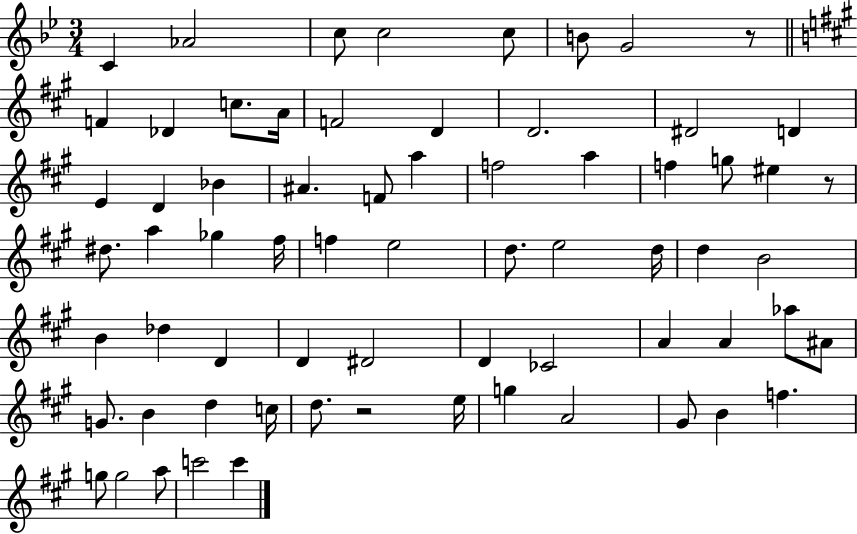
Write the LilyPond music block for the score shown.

{
  \clef treble
  \numericTimeSignature
  \time 3/4
  \key bes \major
  c'4 aes'2 | c''8 c''2 c''8 | b'8 g'2 r8 | \bar "||" \break \key a \major f'4 des'4 c''8. a'16 | f'2 d'4 | d'2. | dis'2 d'4 | \break e'4 d'4 bes'4 | ais'4. f'8 a''4 | f''2 a''4 | f''4 g''8 eis''4 r8 | \break dis''8. a''4 ges''4 fis''16 | f''4 e''2 | d''8. e''2 d''16 | d''4 b'2 | \break b'4 des''4 d'4 | d'4 dis'2 | d'4 ces'2 | a'4 a'4 aes''8 ais'8 | \break g'8. b'4 d''4 c''16 | d''8. r2 e''16 | g''4 a'2 | gis'8 b'4 f''4. | \break g''8 g''2 a''8 | c'''2 c'''4 | \bar "|."
}